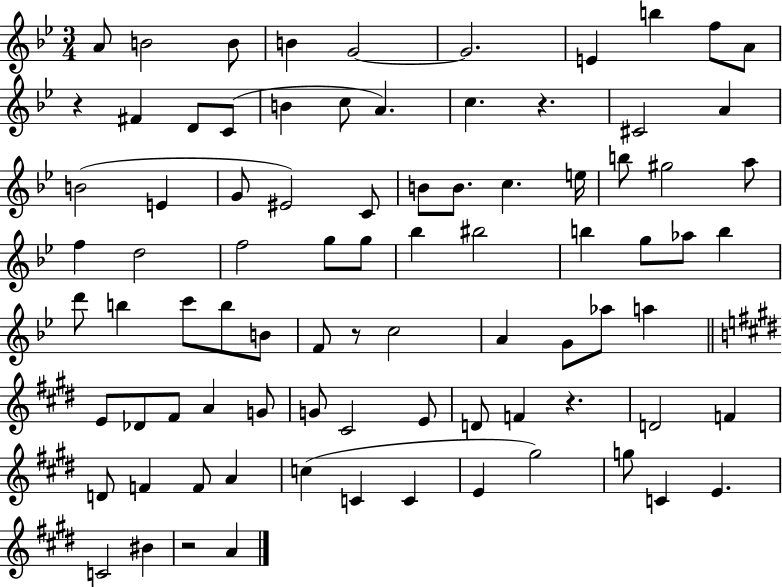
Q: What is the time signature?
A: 3/4